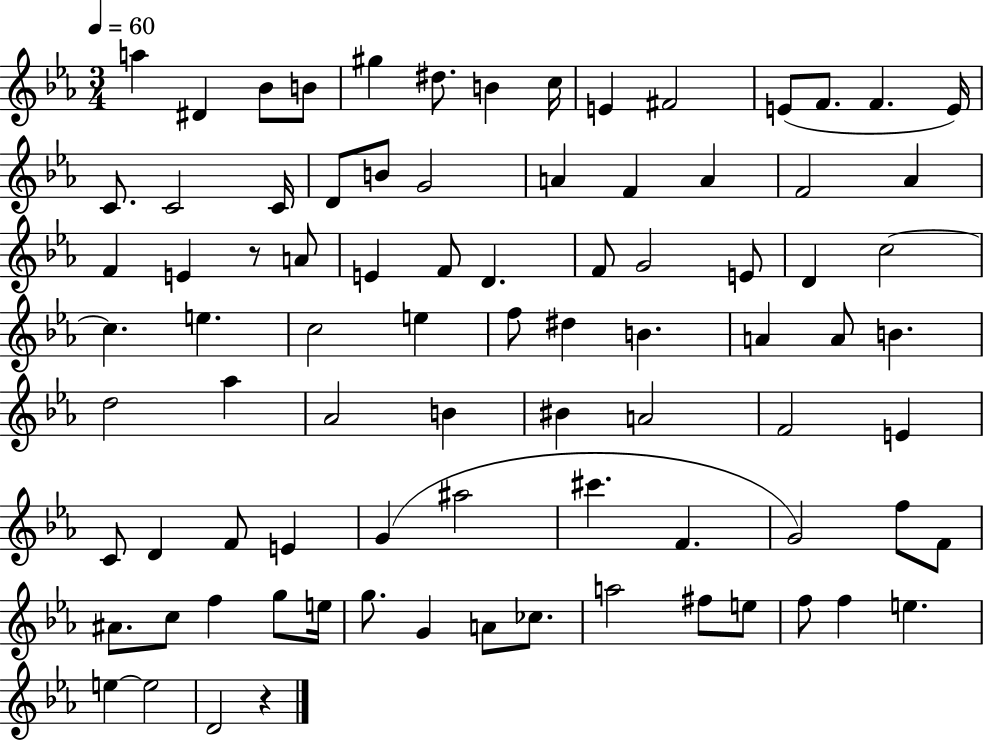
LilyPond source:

{
  \clef treble
  \numericTimeSignature
  \time 3/4
  \key ees \major
  \tempo 4 = 60
  a''4 dis'4 bes'8 b'8 | gis''4 dis''8. b'4 c''16 | e'4 fis'2 | e'8( f'8. f'4. e'16) | \break c'8. c'2 c'16 | d'8 b'8 g'2 | a'4 f'4 a'4 | f'2 aes'4 | \break f'4 e'4 r8 a'8 | e'4 f'8 d'4. | f'8 g'2 e'8 | d'4 c''2~ | \break c''4. e''4. | c''2 e''4 | f''8 dis''4 b'4. | a'4 a'8 b'4. | \break d''2 aes''4 | aes'2 b'4 | bis'4 a'2 | f'2 e'4 | \break c'8 d'4 f'8 e'4 | g'4( ais''2 | cis'''4. f'4. | g'2) f''8 f'8 | \break ais'8. c''8 f''4 g''8 e''16 | g''8. g'4 a'8 ces''8. | a''2 fis''8 e''8 | f''8 f''4 e''4. | \break e''4~ e''2 | d'2 r4 | \bar "|."
}